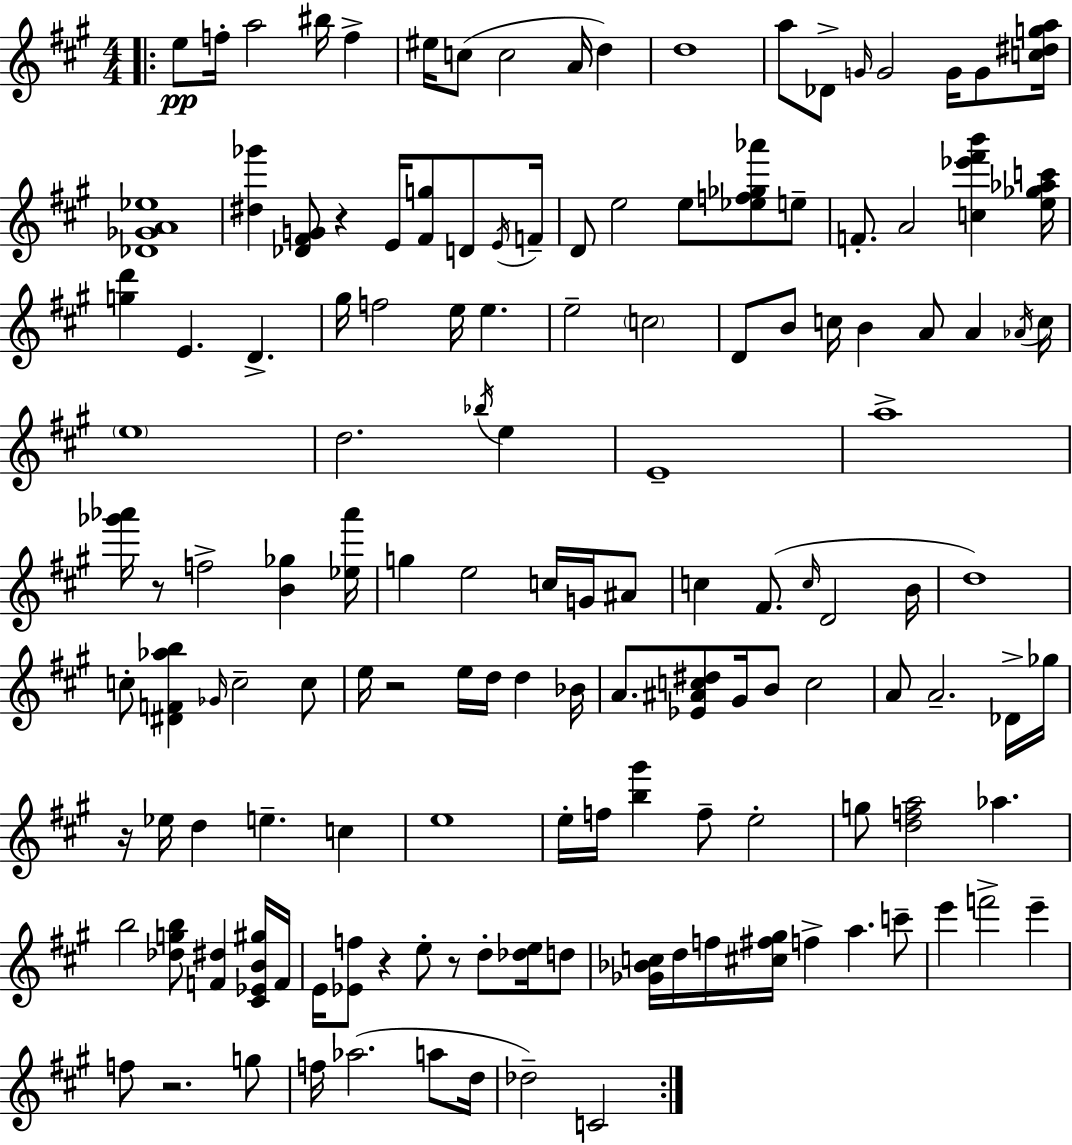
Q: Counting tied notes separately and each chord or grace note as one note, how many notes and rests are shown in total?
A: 141